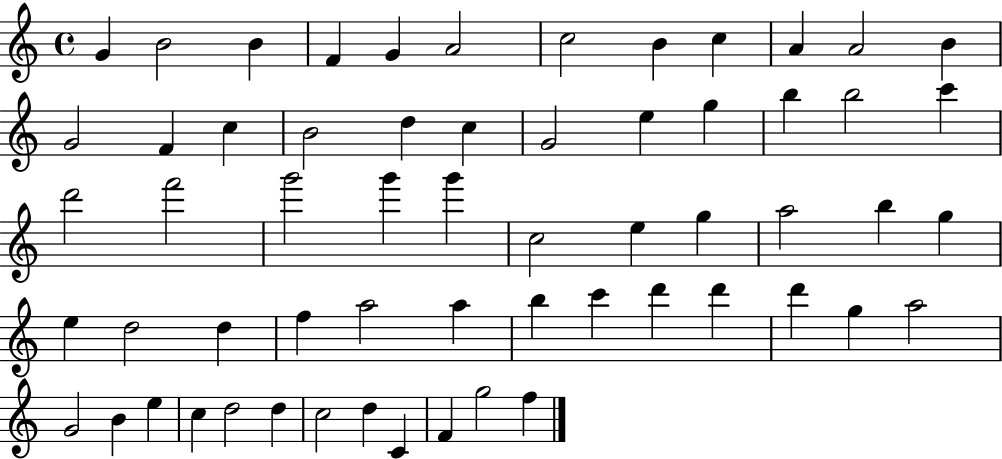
{
  \clef treble
  \time 4/4
  \defaultTimeSignature
  \key c \major
  g'4 b'2 b'4 | f'4 g'4 a'2 | c''2 b'4 c''4 | a'4 a'2 b'4 | \break g'2 f'4 c''4 | b'2 d''4 c''4 | g'2 e''4 g''4 | b''4 b''2 c'''4 | \break d'''2 f'''2 | g'''2 g'''4 g'''4 | c''2 e''4 g''4 | a''2 b''4 g''4 | \break e''4 d''2 d''4 | f''4 a''2 a''4 | b''4 c'''4 d'''4 d'''4 | d'''4 g''4 a''2 | \break g'2 b'4 e''4 | c''4 d''2 d''4 | c''2 d''4 c'4 | f'4 g''2 f''4 | \break \bar "|."
}